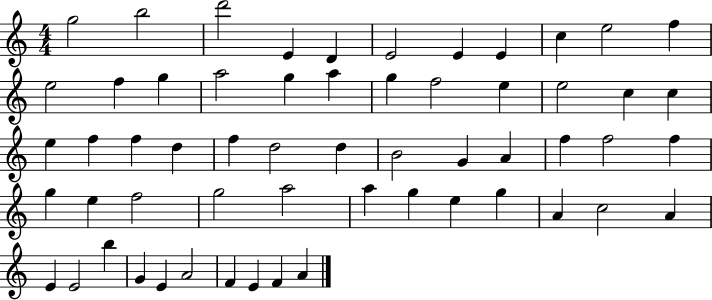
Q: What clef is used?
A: treble